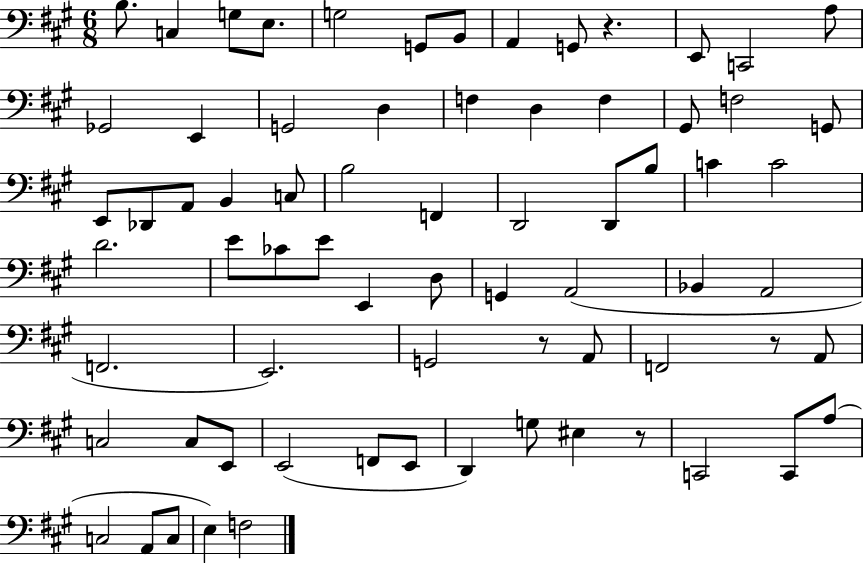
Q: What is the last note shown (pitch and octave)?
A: F3